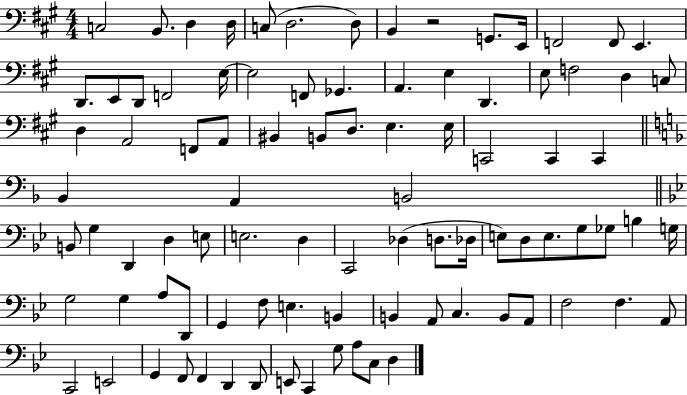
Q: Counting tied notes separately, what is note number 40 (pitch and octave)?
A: C2